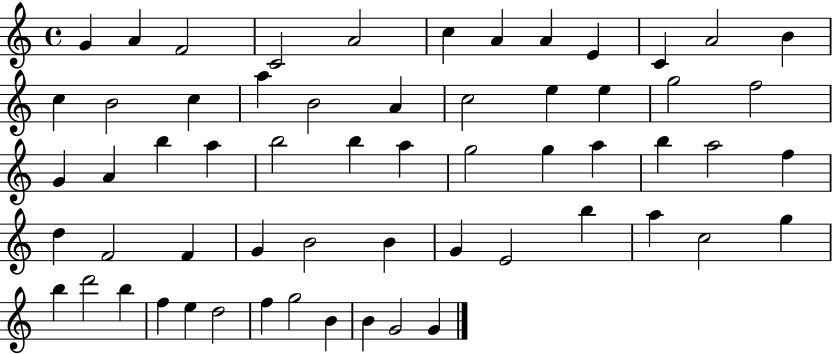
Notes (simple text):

G4/q A4/q F4/h C4/h A4/h C5/q A4/q A4/q E4/q C4/q A4/h B4/q C5/q B4/h C5/q A5/q B4/h A4/q C5/h E5/q E5/q G5/h F5/h G4/q A4/q B5/q A5/q B5/h B5/q A5/q G5/h G5/q A5/q B5/q A5/h F5/q D5/q F4/h F4/q G4/q B4/h B4/q G4/q E4/h B5/q A5/q C5/h G5/q B5/q D6/h B5/q F5/q E5/q D5/h F5/q G5/h B4/q B4/q G4/h G4/q